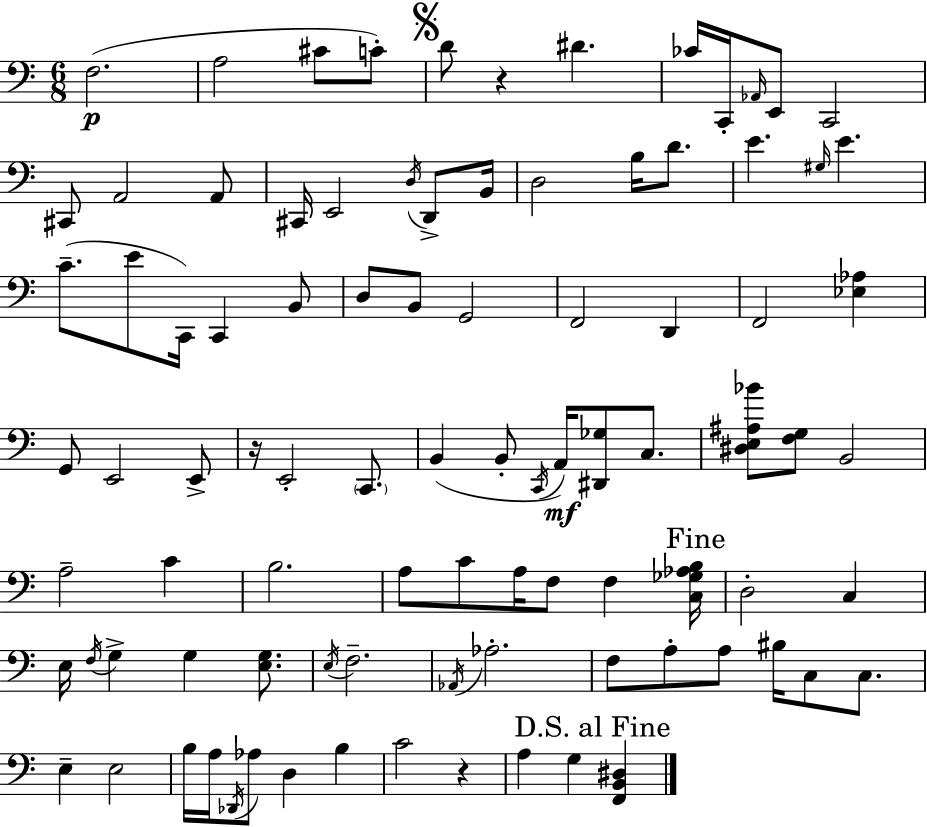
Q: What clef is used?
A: bass